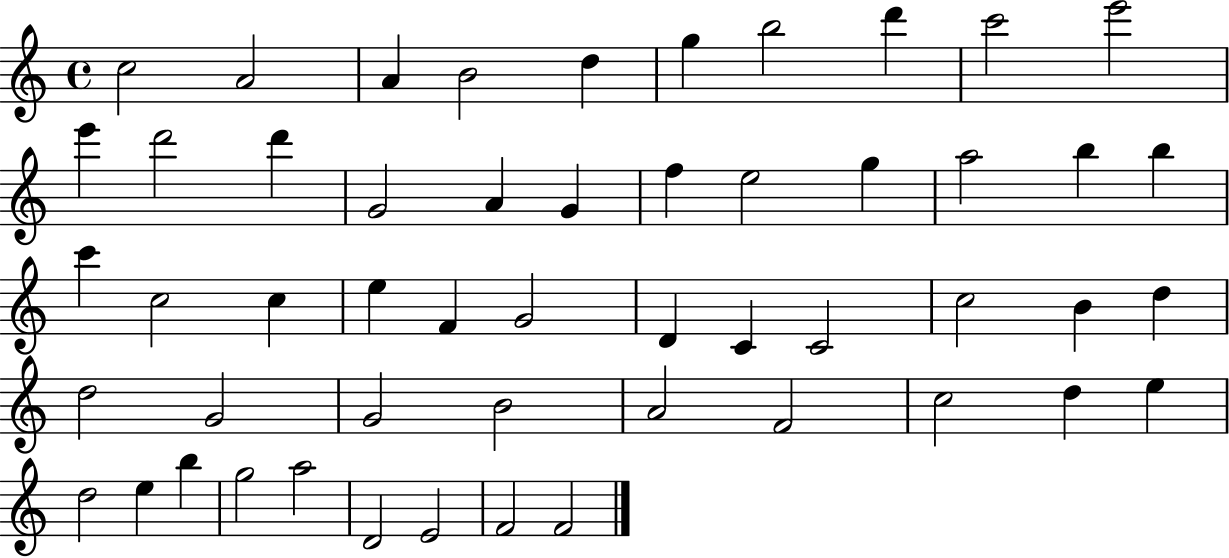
C5/h A4/h A4/q B4/h D5/q G5/q B5/h D6/q C6/h E6/h E6/q D6/h D6/q G4/h A4/q G4/q F5/q E5/h G5/q A5/h B5/q B5/q C6/q C5/h C5/q E5/q F4/q G4/h D4/q C4/q C4/h C5/h B4/q D5/q D5/h G4/h G4/h B4/h A4/h F4/h C5/h D5/q E5/q D5/h E5/q B5/q G5/h A5/h D4/h E4/h F4/h F4/h